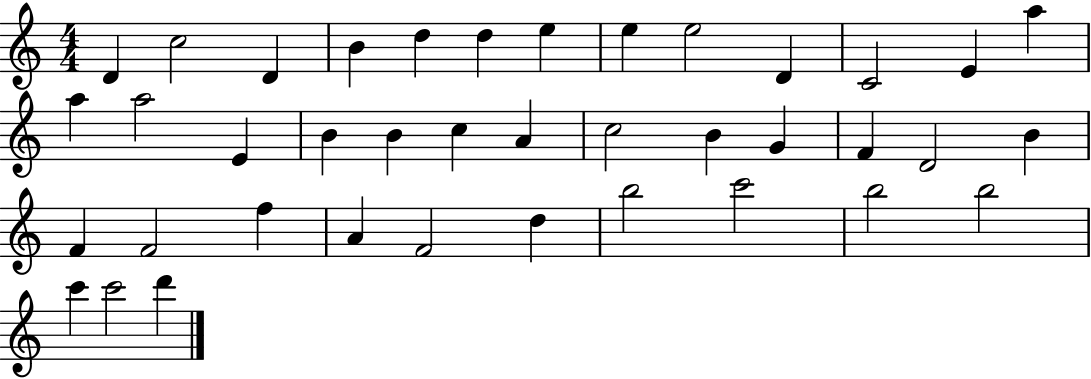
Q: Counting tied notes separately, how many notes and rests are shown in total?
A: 39